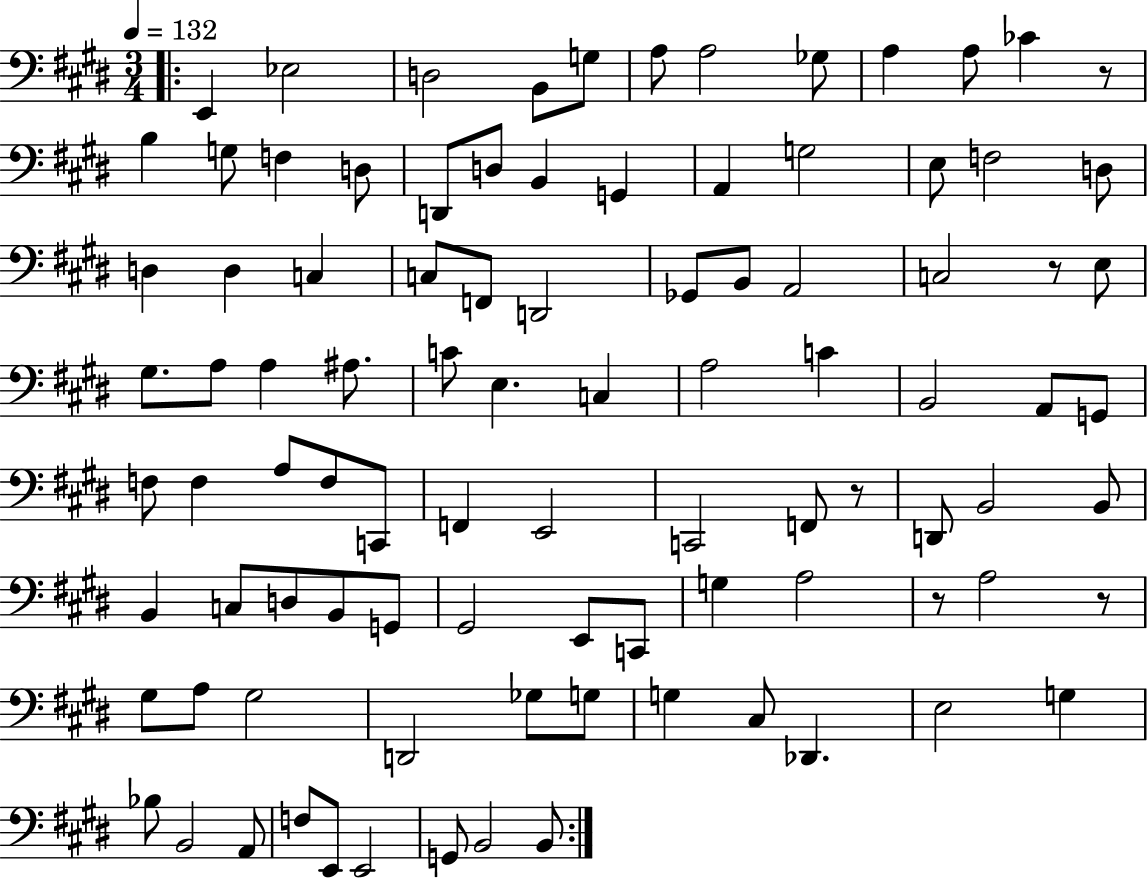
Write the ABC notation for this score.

X:1
T:
M:3/4
L:1/8
Q:1/4=132
K:E clef=bass
|: E,,2 _E,4 | =D,4 B,, =G, | A, A,4 _G, | A,2 A, _C2 z |
B,2 =G, =F,2 =D, | =D,, =D, B,,2 =G,,2 | A,,2 =G,4 | E, =F,4 =D, |
=D,2 =D,2 =C,2 | =C, =F,, =D,,4 | _G,, B,, A,,4 | =C,4 z E, |
G,3/2 A, A,2 ^A,3/2 | =C E,3 =C,2 | A,4 =C2 | B,,4 A,, =G,, |
=F, =F,2 A, =F, =C,, | =F,,2 E,,4 | =C,,4 =F,, z | =D,, B,,4 B,, |
B,,2 =C, =D, B,, =G,, | G,,4 E,, =C,, | =G,2 A,4 | z A,4 z |
G, A, G,4 | =D,,4 _G, =G, | =G,2 C, _D,,3 | E,4 =G,2 |
_B, =B,,4 A,, | =F, E,, E,,4 | =G,, B,,4 B,, :|